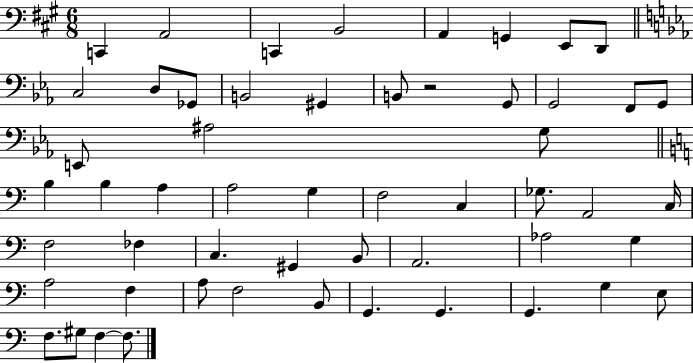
{
  \clef bass
  \numericTimeSignature
  \time 6/8
  \key a \major
  c,4 a,2 | c,4 b,2 | a,4 g,4 e,8 d,8 | \bar "||" \break \key c \minor c2 d8 ges,8 | b,2 gis,4 | b,8 r2 g,8 | g,2 f,8 g,8 | \break e,8 ais2 g8 | \bar "||" \break \key c \major b4 b4 a4 | a2 g4 | f2 c4 | ges8. a,2 c16 | \break f2 fes4 | c4. gis,4 b,8 | a,2. | aes2 g4 | \break a2 f4 | a8 f2 b,8 | g,4. g,4. | g,4. g4 e8 | \break f8. gis8 f4~ f8. | \bar "|."
}